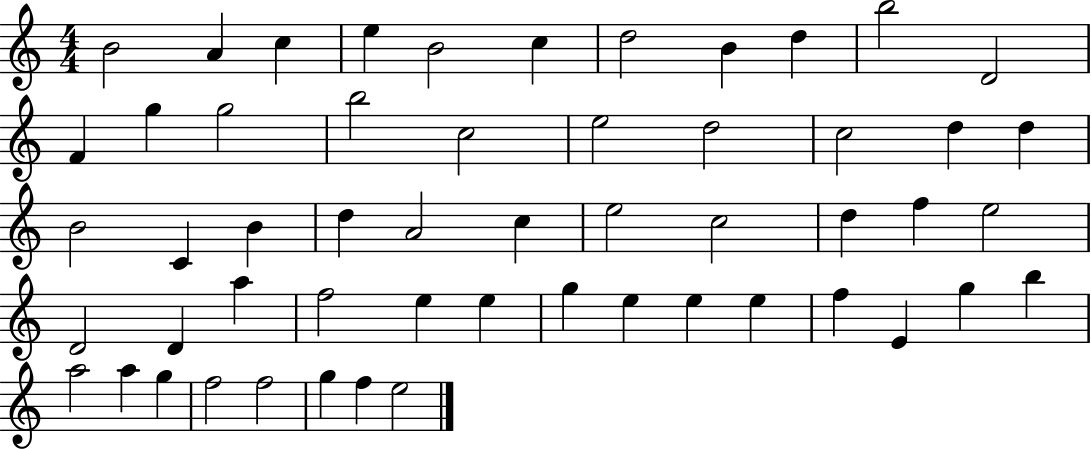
{
  \clef treble
  \numericTimeSignature
  \time 4/4
  \key c \major
  b'2 a'4 c''4 | e''4 b'2 c''4 | d''2 b'4 d''4 | b''2 d'2 | \break f'4 g''4 g''2 | b''2 c''2 | e''2 d''2 | c''2 d''4 d''4 | \break b'2 c'4 b'4 | d''4 a'2 c''4 | e''2 c''2 | d''4 f''4 e''2 | \break d'2 d'4 a''4 | f''2 e''4 e''4 | g''4 e''4 e''4 e''4 | f''4 e'4 g''4 b''4 | \break a''2 a''4 g''4 | f''2 f''2 | g''4 f''4 e''2 | \bar "|."
}